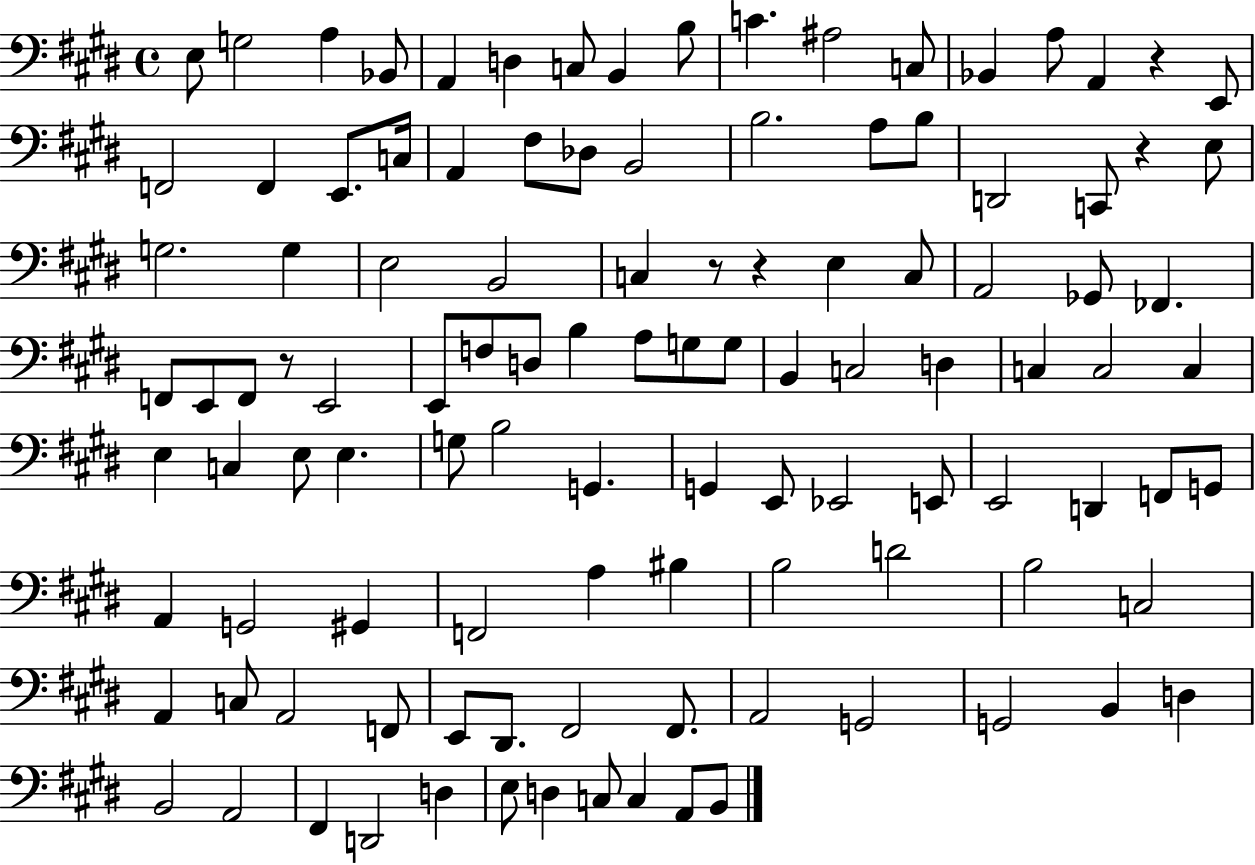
{
  \clef bass
  \time 4/4
  \defaultTimeSignature
  \key e \major
  e8 g2 a4 bes,8 | a,4 d4 c8 b,4 b8 | c'4. ais2 c8 | bes,4 a8 a,4 r4 e,8 | \break f,2 f,4 e,8. c16 | a,4 fis8 des8 b,2 | b2. a8 b8 | d,2 c,8 r4 e8 | \break g2. g4 | e2 b,2 | c4 r8 r4 e4 c8 | a,2 ges,8 fes,4. | \break f,8 e,8 f,8 r8 e,2 | e,8 f8 d8 b4 a8 g8 g8 | b,4 c2 d4 | c4 c2 c4 | \break e4 c4 e8 e4. | g8 b2 g,4. | g,4 e,8 ees,2 e,8 | e,2 d,4 f,8 g,8 | \break a,4 g,2 gis,4 | f,2 a4 bis4 | b2 d'2 | b2 c2 | \break a,4 c8 a,2 f,8 | e,8 dis,8. fis,2 fis,8. | a,2 g,2 | g,2 b,4 d4 | \break b,2 a,2 | fis,4 d,2 d4 | e8 d4 c8 c4 a,8 b,8 | \bar "|."
}